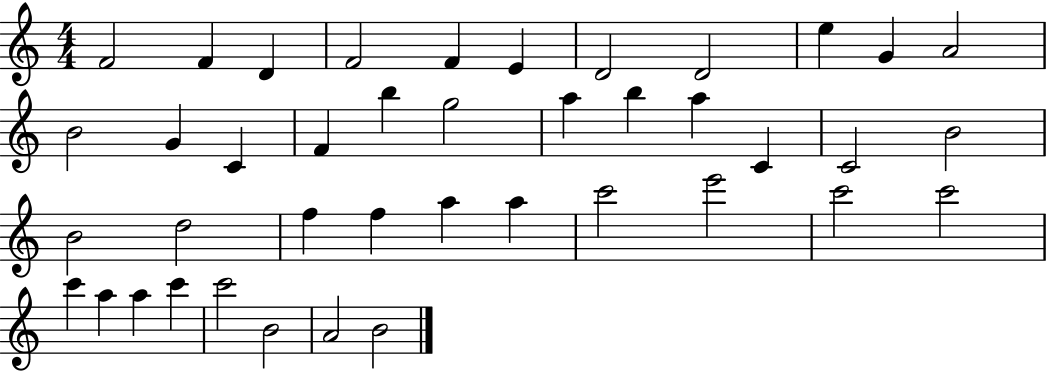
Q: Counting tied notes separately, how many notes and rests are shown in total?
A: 41